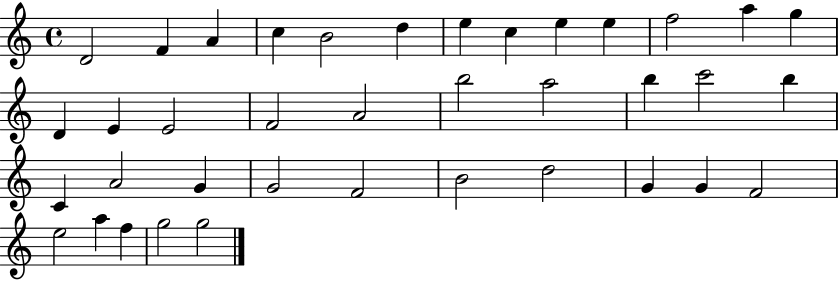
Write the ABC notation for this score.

X:1
T:
M:C
L:1/8
K:C
D4 F2 A2 | c2 B4 d2 | e2 c2 e2 e2 | f4 a2 g2 |
D2 E2 E4 | F4 A4 | b4 a4 | b2 c'4 b2 |
C2 A4 G2 | G4 F4 | B4 d4 | G2 G2 F4 |
e4 a2 f2 | g4 g4 |]